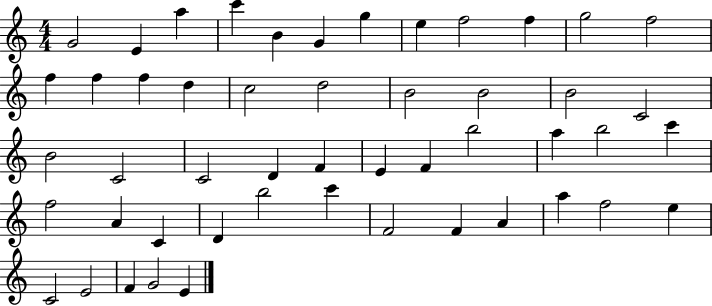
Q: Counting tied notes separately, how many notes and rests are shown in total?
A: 50